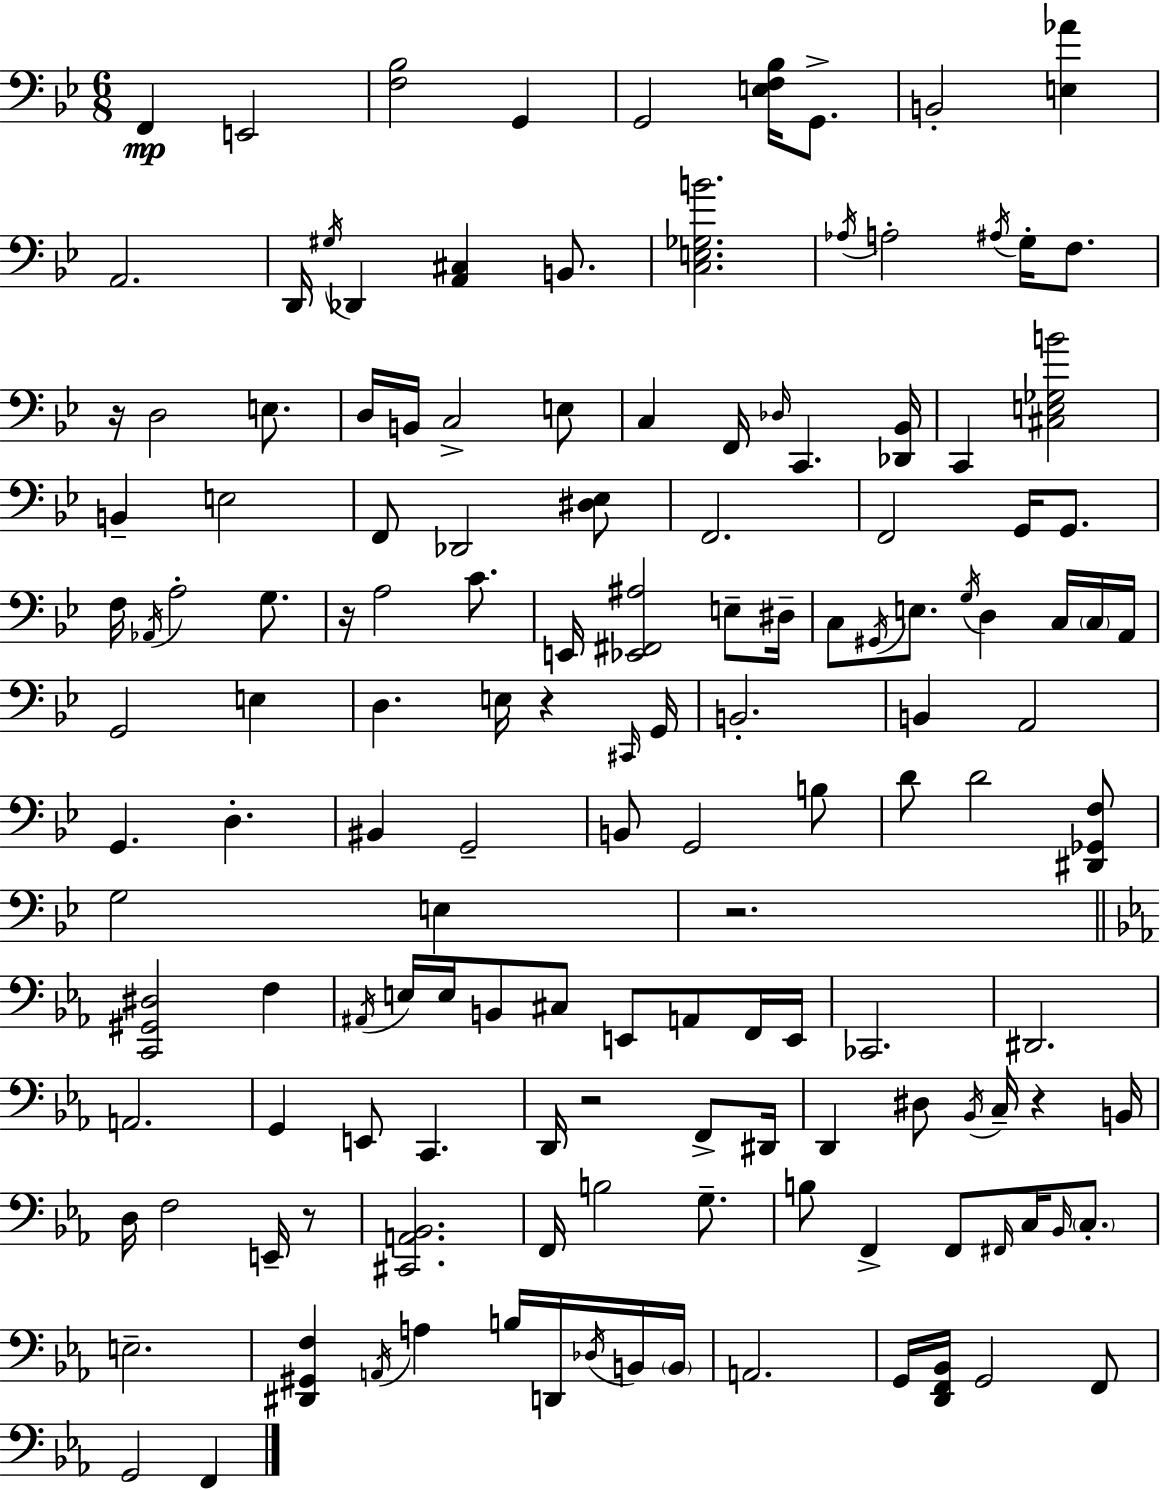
{
  \clef bass
  \numericTimeSignature
  \time 6/8
  \key bes \major
  f,4\mp e,2 | <f bes>2 g,4 | g,2 <e f bes>16 g,8.-> | b,2-. <e aes'>4 | \break a,2. | d,16 \acciaccatura { gis16 } des,4 <a, cis>4 b,8. | <c e ges b'>2. | \acciaccatura { aes16 } a2-. \acciaccatura { ais16 } g16-. f8. | \break r16 d2 e8. | d16 b,16 c2-> e8 | c4 f,16 \grace { des16 } c,4. <des, bes,>16 | c,4 <cis e ges b'>2 | \break b,4-- e2 | f,8 des,2 <dis ees>8 | f,2. | f,2 g,16 g,8. | \break f16 \acciaccatura { aes,16 } a2-. g8. | r16 a2 c'8. | e,16 <ees, fis, ais>2 e8-- dis16-- | c8 \acciaccatura { gis,16 } e8. \acciaccatura { g16 } d4 c16 \parenthesize c16 a,16 | \break g,2 e4 | d4. e16 r4 \grace { cis,16 } g,16 | b,2.-. | b,4 a,2 | \break g,4. d4.-. | bis,4 g,2-- | b,8 g,2 b8 | d'8 d'2 <dis, ges, f>8 | \break g2 e4 | r2. | \bar "||" \break \key c \minor <c, gis, dis>2 f4 | \acciaccatura { ais,16 } e16 e16 b,8 cis8 e,8 a,8 f,16 e,16 | ces,2. | dis,2. | \break a,2. | g,4 e,8 c,4. | d,16 r2 f,8-> dis,16 | d,4 dis8 \acciaccatura { bes,16 } c16-- r4 b,16 | \break d16 f2 e,16-- r8 | <cis, a, bes,>2. | f,16 b2 g8.-- | b8 f,4-> f,8 \grace { fis,16 } c16 \grace { bes,16 } \parenthesize c8.-. | \break e2.-- | <dis, gis, f>4 \acciaccatura { a,16 } a4 b16 d,16 \acciaccatura { des16 } b,16 \parenthesize b,16 | a,2. | g,16 <d, f, bes,>16 g,2 f,8 | \break g,2 f,4 | \bar "|."
}